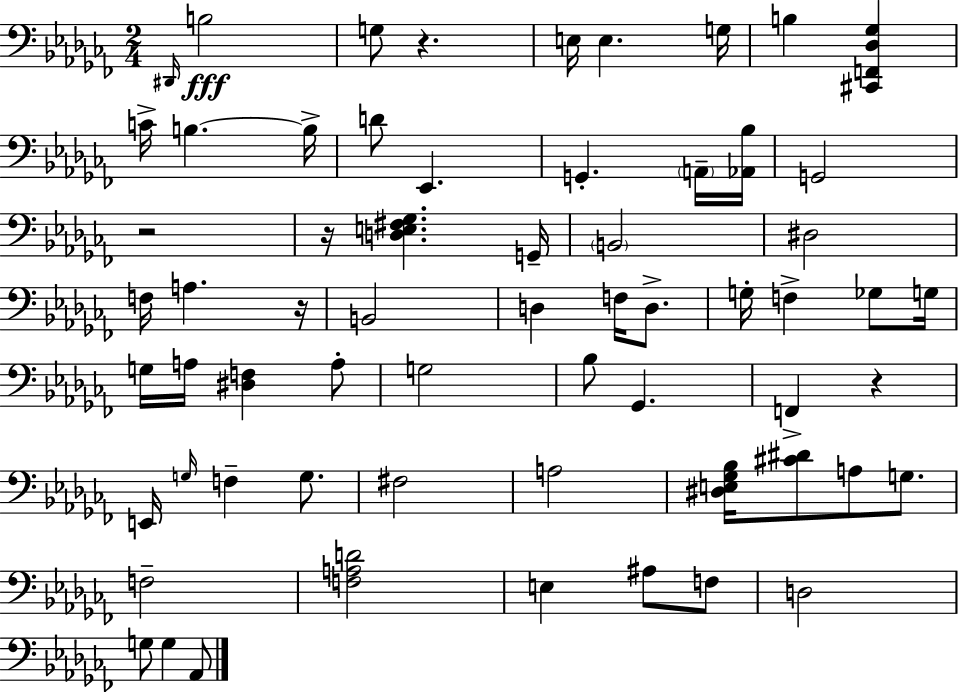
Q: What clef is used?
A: bass